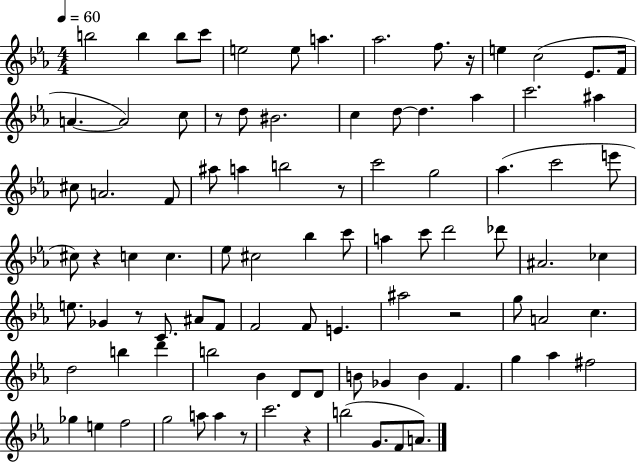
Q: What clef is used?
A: treble